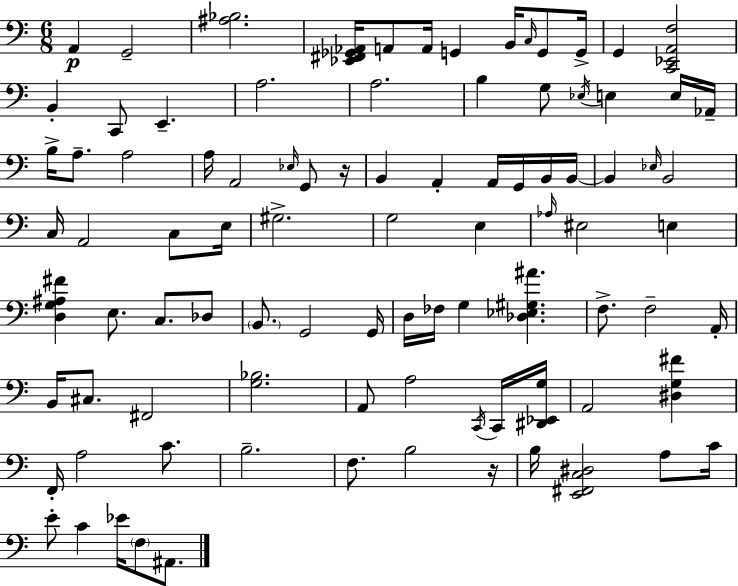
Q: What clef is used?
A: bass